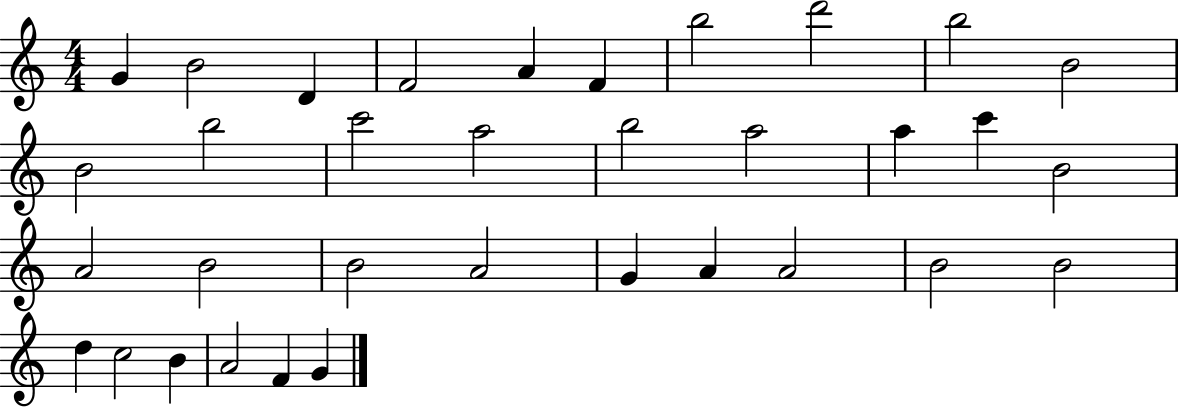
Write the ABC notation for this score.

X:1
T:
M:4/4
L:1/8
K:C
G2 B4 D2 | F4 A2 F2 | b4 d'4 | b4 B4 |
B4 b4 | c'4 a4 | b4 a4 | a2 c'2 B4 |
A4 B4 | B4 A4 | G2 A2 A4 | B4 B4 |
d2 c4 B2 | A4 F2 G2 |]